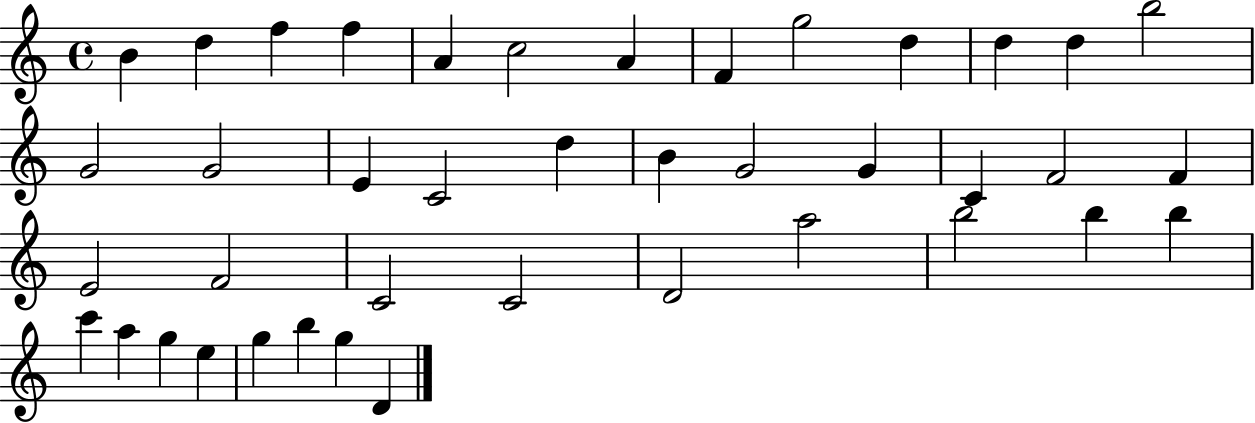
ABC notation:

X:1
T:
M:C
L:1/8
K:C
B2 d2 f2 f2 | A2 c4 A2 | F2 g4 d2 | d2 d2 b4 |
G4 G4 | E2 C4 d2 | B2 G4 G2 | C2 F4 F2 |
E4 F4 | C4 C4 | D4 a4 | b4 b2 b2 |
c'2 a2 g2 e2 | g2 b2 g2 D2 |]